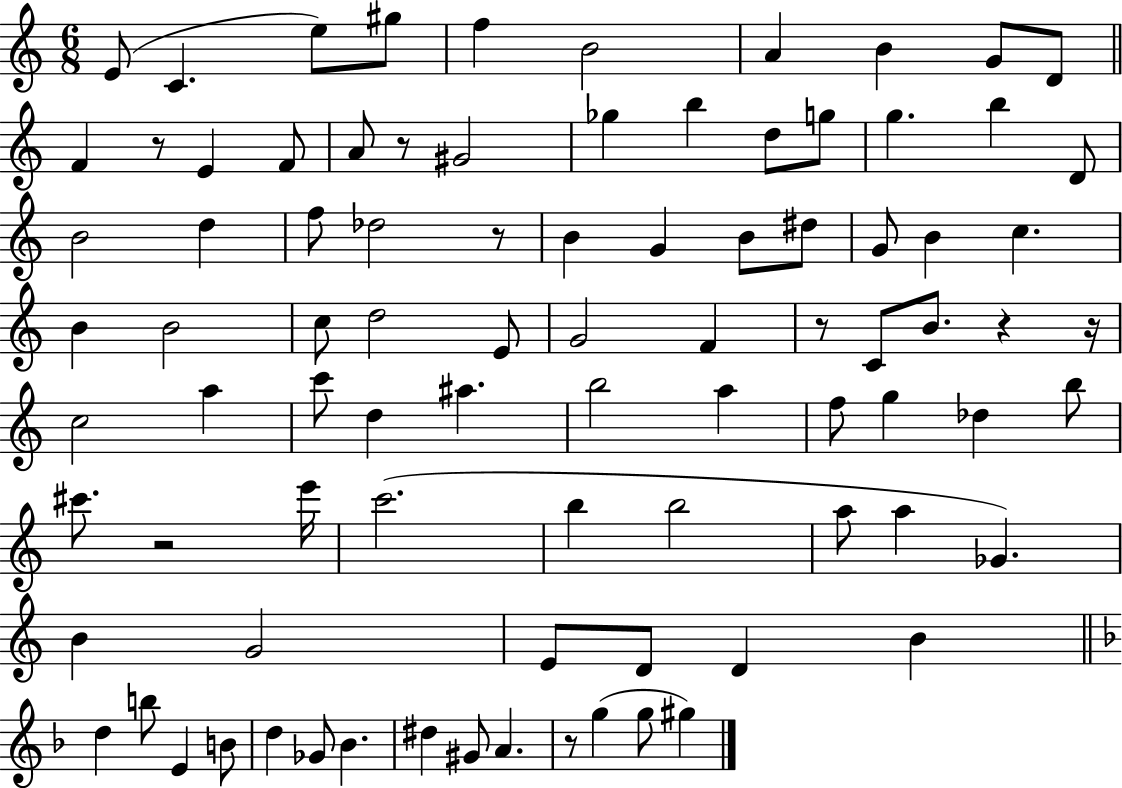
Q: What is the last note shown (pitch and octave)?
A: G#5